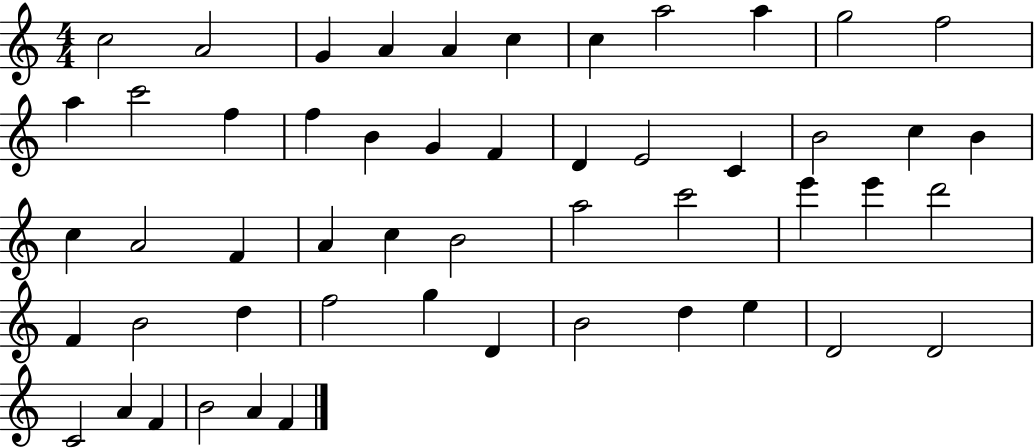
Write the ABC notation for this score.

X:1
T:
M:4/4
L:1/8
K:C
c4 A4 | G2 A2 A2 c2 | c2 a4 a2 | g4 f4 |
a2 c'4 f2 | f2 B2 G2 F2 | D2 E4 C2 | B4 c2 B2 |
c2 A4 F2 | A2 c2 B4 | a4 c'4 | e'2 e'2 d'4 |
F2 B4 d2 | f4 g2 D2 | B4 d2 e2 | D4 D4 |
C4 A2 F2 | B4 A2 F2 |]